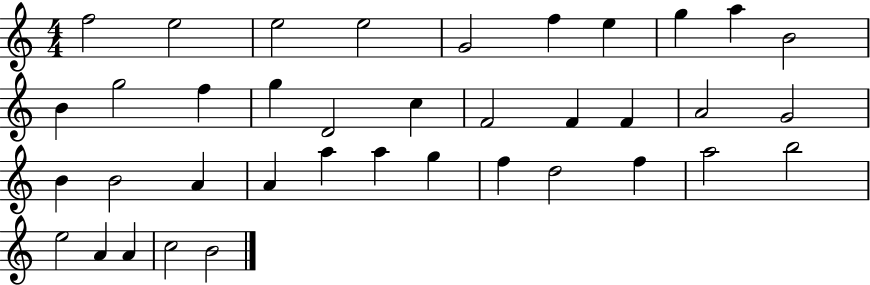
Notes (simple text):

F5/h E5/h E5/h E5/h G4/h F5/q E5/q G5/q A5/q B4/h B4/q G5/h F5/q G5/q D4/h C5/q F4/h F4/q F4/q A4/h G4/h B4/q B4/h A4/q A4/q A5/q A5/q G5/q F5/q D5/h F5/q A5/h B5/h E5/h A4/q A4/q C5/h B4/h